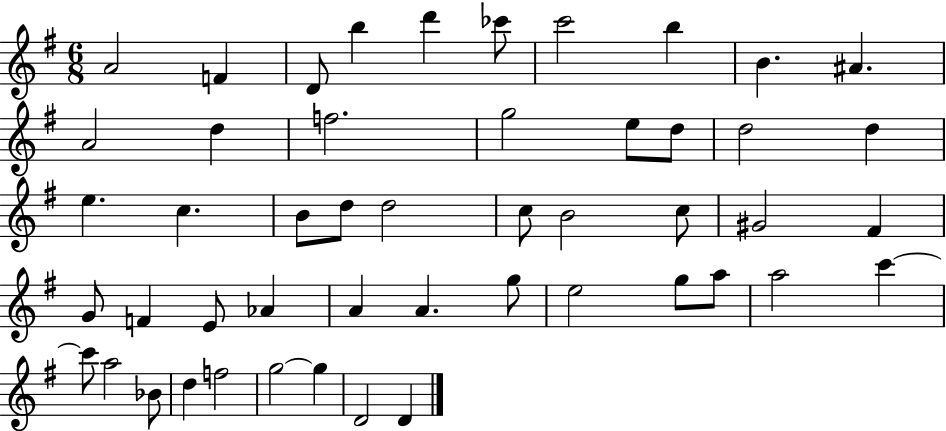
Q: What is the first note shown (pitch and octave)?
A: A4